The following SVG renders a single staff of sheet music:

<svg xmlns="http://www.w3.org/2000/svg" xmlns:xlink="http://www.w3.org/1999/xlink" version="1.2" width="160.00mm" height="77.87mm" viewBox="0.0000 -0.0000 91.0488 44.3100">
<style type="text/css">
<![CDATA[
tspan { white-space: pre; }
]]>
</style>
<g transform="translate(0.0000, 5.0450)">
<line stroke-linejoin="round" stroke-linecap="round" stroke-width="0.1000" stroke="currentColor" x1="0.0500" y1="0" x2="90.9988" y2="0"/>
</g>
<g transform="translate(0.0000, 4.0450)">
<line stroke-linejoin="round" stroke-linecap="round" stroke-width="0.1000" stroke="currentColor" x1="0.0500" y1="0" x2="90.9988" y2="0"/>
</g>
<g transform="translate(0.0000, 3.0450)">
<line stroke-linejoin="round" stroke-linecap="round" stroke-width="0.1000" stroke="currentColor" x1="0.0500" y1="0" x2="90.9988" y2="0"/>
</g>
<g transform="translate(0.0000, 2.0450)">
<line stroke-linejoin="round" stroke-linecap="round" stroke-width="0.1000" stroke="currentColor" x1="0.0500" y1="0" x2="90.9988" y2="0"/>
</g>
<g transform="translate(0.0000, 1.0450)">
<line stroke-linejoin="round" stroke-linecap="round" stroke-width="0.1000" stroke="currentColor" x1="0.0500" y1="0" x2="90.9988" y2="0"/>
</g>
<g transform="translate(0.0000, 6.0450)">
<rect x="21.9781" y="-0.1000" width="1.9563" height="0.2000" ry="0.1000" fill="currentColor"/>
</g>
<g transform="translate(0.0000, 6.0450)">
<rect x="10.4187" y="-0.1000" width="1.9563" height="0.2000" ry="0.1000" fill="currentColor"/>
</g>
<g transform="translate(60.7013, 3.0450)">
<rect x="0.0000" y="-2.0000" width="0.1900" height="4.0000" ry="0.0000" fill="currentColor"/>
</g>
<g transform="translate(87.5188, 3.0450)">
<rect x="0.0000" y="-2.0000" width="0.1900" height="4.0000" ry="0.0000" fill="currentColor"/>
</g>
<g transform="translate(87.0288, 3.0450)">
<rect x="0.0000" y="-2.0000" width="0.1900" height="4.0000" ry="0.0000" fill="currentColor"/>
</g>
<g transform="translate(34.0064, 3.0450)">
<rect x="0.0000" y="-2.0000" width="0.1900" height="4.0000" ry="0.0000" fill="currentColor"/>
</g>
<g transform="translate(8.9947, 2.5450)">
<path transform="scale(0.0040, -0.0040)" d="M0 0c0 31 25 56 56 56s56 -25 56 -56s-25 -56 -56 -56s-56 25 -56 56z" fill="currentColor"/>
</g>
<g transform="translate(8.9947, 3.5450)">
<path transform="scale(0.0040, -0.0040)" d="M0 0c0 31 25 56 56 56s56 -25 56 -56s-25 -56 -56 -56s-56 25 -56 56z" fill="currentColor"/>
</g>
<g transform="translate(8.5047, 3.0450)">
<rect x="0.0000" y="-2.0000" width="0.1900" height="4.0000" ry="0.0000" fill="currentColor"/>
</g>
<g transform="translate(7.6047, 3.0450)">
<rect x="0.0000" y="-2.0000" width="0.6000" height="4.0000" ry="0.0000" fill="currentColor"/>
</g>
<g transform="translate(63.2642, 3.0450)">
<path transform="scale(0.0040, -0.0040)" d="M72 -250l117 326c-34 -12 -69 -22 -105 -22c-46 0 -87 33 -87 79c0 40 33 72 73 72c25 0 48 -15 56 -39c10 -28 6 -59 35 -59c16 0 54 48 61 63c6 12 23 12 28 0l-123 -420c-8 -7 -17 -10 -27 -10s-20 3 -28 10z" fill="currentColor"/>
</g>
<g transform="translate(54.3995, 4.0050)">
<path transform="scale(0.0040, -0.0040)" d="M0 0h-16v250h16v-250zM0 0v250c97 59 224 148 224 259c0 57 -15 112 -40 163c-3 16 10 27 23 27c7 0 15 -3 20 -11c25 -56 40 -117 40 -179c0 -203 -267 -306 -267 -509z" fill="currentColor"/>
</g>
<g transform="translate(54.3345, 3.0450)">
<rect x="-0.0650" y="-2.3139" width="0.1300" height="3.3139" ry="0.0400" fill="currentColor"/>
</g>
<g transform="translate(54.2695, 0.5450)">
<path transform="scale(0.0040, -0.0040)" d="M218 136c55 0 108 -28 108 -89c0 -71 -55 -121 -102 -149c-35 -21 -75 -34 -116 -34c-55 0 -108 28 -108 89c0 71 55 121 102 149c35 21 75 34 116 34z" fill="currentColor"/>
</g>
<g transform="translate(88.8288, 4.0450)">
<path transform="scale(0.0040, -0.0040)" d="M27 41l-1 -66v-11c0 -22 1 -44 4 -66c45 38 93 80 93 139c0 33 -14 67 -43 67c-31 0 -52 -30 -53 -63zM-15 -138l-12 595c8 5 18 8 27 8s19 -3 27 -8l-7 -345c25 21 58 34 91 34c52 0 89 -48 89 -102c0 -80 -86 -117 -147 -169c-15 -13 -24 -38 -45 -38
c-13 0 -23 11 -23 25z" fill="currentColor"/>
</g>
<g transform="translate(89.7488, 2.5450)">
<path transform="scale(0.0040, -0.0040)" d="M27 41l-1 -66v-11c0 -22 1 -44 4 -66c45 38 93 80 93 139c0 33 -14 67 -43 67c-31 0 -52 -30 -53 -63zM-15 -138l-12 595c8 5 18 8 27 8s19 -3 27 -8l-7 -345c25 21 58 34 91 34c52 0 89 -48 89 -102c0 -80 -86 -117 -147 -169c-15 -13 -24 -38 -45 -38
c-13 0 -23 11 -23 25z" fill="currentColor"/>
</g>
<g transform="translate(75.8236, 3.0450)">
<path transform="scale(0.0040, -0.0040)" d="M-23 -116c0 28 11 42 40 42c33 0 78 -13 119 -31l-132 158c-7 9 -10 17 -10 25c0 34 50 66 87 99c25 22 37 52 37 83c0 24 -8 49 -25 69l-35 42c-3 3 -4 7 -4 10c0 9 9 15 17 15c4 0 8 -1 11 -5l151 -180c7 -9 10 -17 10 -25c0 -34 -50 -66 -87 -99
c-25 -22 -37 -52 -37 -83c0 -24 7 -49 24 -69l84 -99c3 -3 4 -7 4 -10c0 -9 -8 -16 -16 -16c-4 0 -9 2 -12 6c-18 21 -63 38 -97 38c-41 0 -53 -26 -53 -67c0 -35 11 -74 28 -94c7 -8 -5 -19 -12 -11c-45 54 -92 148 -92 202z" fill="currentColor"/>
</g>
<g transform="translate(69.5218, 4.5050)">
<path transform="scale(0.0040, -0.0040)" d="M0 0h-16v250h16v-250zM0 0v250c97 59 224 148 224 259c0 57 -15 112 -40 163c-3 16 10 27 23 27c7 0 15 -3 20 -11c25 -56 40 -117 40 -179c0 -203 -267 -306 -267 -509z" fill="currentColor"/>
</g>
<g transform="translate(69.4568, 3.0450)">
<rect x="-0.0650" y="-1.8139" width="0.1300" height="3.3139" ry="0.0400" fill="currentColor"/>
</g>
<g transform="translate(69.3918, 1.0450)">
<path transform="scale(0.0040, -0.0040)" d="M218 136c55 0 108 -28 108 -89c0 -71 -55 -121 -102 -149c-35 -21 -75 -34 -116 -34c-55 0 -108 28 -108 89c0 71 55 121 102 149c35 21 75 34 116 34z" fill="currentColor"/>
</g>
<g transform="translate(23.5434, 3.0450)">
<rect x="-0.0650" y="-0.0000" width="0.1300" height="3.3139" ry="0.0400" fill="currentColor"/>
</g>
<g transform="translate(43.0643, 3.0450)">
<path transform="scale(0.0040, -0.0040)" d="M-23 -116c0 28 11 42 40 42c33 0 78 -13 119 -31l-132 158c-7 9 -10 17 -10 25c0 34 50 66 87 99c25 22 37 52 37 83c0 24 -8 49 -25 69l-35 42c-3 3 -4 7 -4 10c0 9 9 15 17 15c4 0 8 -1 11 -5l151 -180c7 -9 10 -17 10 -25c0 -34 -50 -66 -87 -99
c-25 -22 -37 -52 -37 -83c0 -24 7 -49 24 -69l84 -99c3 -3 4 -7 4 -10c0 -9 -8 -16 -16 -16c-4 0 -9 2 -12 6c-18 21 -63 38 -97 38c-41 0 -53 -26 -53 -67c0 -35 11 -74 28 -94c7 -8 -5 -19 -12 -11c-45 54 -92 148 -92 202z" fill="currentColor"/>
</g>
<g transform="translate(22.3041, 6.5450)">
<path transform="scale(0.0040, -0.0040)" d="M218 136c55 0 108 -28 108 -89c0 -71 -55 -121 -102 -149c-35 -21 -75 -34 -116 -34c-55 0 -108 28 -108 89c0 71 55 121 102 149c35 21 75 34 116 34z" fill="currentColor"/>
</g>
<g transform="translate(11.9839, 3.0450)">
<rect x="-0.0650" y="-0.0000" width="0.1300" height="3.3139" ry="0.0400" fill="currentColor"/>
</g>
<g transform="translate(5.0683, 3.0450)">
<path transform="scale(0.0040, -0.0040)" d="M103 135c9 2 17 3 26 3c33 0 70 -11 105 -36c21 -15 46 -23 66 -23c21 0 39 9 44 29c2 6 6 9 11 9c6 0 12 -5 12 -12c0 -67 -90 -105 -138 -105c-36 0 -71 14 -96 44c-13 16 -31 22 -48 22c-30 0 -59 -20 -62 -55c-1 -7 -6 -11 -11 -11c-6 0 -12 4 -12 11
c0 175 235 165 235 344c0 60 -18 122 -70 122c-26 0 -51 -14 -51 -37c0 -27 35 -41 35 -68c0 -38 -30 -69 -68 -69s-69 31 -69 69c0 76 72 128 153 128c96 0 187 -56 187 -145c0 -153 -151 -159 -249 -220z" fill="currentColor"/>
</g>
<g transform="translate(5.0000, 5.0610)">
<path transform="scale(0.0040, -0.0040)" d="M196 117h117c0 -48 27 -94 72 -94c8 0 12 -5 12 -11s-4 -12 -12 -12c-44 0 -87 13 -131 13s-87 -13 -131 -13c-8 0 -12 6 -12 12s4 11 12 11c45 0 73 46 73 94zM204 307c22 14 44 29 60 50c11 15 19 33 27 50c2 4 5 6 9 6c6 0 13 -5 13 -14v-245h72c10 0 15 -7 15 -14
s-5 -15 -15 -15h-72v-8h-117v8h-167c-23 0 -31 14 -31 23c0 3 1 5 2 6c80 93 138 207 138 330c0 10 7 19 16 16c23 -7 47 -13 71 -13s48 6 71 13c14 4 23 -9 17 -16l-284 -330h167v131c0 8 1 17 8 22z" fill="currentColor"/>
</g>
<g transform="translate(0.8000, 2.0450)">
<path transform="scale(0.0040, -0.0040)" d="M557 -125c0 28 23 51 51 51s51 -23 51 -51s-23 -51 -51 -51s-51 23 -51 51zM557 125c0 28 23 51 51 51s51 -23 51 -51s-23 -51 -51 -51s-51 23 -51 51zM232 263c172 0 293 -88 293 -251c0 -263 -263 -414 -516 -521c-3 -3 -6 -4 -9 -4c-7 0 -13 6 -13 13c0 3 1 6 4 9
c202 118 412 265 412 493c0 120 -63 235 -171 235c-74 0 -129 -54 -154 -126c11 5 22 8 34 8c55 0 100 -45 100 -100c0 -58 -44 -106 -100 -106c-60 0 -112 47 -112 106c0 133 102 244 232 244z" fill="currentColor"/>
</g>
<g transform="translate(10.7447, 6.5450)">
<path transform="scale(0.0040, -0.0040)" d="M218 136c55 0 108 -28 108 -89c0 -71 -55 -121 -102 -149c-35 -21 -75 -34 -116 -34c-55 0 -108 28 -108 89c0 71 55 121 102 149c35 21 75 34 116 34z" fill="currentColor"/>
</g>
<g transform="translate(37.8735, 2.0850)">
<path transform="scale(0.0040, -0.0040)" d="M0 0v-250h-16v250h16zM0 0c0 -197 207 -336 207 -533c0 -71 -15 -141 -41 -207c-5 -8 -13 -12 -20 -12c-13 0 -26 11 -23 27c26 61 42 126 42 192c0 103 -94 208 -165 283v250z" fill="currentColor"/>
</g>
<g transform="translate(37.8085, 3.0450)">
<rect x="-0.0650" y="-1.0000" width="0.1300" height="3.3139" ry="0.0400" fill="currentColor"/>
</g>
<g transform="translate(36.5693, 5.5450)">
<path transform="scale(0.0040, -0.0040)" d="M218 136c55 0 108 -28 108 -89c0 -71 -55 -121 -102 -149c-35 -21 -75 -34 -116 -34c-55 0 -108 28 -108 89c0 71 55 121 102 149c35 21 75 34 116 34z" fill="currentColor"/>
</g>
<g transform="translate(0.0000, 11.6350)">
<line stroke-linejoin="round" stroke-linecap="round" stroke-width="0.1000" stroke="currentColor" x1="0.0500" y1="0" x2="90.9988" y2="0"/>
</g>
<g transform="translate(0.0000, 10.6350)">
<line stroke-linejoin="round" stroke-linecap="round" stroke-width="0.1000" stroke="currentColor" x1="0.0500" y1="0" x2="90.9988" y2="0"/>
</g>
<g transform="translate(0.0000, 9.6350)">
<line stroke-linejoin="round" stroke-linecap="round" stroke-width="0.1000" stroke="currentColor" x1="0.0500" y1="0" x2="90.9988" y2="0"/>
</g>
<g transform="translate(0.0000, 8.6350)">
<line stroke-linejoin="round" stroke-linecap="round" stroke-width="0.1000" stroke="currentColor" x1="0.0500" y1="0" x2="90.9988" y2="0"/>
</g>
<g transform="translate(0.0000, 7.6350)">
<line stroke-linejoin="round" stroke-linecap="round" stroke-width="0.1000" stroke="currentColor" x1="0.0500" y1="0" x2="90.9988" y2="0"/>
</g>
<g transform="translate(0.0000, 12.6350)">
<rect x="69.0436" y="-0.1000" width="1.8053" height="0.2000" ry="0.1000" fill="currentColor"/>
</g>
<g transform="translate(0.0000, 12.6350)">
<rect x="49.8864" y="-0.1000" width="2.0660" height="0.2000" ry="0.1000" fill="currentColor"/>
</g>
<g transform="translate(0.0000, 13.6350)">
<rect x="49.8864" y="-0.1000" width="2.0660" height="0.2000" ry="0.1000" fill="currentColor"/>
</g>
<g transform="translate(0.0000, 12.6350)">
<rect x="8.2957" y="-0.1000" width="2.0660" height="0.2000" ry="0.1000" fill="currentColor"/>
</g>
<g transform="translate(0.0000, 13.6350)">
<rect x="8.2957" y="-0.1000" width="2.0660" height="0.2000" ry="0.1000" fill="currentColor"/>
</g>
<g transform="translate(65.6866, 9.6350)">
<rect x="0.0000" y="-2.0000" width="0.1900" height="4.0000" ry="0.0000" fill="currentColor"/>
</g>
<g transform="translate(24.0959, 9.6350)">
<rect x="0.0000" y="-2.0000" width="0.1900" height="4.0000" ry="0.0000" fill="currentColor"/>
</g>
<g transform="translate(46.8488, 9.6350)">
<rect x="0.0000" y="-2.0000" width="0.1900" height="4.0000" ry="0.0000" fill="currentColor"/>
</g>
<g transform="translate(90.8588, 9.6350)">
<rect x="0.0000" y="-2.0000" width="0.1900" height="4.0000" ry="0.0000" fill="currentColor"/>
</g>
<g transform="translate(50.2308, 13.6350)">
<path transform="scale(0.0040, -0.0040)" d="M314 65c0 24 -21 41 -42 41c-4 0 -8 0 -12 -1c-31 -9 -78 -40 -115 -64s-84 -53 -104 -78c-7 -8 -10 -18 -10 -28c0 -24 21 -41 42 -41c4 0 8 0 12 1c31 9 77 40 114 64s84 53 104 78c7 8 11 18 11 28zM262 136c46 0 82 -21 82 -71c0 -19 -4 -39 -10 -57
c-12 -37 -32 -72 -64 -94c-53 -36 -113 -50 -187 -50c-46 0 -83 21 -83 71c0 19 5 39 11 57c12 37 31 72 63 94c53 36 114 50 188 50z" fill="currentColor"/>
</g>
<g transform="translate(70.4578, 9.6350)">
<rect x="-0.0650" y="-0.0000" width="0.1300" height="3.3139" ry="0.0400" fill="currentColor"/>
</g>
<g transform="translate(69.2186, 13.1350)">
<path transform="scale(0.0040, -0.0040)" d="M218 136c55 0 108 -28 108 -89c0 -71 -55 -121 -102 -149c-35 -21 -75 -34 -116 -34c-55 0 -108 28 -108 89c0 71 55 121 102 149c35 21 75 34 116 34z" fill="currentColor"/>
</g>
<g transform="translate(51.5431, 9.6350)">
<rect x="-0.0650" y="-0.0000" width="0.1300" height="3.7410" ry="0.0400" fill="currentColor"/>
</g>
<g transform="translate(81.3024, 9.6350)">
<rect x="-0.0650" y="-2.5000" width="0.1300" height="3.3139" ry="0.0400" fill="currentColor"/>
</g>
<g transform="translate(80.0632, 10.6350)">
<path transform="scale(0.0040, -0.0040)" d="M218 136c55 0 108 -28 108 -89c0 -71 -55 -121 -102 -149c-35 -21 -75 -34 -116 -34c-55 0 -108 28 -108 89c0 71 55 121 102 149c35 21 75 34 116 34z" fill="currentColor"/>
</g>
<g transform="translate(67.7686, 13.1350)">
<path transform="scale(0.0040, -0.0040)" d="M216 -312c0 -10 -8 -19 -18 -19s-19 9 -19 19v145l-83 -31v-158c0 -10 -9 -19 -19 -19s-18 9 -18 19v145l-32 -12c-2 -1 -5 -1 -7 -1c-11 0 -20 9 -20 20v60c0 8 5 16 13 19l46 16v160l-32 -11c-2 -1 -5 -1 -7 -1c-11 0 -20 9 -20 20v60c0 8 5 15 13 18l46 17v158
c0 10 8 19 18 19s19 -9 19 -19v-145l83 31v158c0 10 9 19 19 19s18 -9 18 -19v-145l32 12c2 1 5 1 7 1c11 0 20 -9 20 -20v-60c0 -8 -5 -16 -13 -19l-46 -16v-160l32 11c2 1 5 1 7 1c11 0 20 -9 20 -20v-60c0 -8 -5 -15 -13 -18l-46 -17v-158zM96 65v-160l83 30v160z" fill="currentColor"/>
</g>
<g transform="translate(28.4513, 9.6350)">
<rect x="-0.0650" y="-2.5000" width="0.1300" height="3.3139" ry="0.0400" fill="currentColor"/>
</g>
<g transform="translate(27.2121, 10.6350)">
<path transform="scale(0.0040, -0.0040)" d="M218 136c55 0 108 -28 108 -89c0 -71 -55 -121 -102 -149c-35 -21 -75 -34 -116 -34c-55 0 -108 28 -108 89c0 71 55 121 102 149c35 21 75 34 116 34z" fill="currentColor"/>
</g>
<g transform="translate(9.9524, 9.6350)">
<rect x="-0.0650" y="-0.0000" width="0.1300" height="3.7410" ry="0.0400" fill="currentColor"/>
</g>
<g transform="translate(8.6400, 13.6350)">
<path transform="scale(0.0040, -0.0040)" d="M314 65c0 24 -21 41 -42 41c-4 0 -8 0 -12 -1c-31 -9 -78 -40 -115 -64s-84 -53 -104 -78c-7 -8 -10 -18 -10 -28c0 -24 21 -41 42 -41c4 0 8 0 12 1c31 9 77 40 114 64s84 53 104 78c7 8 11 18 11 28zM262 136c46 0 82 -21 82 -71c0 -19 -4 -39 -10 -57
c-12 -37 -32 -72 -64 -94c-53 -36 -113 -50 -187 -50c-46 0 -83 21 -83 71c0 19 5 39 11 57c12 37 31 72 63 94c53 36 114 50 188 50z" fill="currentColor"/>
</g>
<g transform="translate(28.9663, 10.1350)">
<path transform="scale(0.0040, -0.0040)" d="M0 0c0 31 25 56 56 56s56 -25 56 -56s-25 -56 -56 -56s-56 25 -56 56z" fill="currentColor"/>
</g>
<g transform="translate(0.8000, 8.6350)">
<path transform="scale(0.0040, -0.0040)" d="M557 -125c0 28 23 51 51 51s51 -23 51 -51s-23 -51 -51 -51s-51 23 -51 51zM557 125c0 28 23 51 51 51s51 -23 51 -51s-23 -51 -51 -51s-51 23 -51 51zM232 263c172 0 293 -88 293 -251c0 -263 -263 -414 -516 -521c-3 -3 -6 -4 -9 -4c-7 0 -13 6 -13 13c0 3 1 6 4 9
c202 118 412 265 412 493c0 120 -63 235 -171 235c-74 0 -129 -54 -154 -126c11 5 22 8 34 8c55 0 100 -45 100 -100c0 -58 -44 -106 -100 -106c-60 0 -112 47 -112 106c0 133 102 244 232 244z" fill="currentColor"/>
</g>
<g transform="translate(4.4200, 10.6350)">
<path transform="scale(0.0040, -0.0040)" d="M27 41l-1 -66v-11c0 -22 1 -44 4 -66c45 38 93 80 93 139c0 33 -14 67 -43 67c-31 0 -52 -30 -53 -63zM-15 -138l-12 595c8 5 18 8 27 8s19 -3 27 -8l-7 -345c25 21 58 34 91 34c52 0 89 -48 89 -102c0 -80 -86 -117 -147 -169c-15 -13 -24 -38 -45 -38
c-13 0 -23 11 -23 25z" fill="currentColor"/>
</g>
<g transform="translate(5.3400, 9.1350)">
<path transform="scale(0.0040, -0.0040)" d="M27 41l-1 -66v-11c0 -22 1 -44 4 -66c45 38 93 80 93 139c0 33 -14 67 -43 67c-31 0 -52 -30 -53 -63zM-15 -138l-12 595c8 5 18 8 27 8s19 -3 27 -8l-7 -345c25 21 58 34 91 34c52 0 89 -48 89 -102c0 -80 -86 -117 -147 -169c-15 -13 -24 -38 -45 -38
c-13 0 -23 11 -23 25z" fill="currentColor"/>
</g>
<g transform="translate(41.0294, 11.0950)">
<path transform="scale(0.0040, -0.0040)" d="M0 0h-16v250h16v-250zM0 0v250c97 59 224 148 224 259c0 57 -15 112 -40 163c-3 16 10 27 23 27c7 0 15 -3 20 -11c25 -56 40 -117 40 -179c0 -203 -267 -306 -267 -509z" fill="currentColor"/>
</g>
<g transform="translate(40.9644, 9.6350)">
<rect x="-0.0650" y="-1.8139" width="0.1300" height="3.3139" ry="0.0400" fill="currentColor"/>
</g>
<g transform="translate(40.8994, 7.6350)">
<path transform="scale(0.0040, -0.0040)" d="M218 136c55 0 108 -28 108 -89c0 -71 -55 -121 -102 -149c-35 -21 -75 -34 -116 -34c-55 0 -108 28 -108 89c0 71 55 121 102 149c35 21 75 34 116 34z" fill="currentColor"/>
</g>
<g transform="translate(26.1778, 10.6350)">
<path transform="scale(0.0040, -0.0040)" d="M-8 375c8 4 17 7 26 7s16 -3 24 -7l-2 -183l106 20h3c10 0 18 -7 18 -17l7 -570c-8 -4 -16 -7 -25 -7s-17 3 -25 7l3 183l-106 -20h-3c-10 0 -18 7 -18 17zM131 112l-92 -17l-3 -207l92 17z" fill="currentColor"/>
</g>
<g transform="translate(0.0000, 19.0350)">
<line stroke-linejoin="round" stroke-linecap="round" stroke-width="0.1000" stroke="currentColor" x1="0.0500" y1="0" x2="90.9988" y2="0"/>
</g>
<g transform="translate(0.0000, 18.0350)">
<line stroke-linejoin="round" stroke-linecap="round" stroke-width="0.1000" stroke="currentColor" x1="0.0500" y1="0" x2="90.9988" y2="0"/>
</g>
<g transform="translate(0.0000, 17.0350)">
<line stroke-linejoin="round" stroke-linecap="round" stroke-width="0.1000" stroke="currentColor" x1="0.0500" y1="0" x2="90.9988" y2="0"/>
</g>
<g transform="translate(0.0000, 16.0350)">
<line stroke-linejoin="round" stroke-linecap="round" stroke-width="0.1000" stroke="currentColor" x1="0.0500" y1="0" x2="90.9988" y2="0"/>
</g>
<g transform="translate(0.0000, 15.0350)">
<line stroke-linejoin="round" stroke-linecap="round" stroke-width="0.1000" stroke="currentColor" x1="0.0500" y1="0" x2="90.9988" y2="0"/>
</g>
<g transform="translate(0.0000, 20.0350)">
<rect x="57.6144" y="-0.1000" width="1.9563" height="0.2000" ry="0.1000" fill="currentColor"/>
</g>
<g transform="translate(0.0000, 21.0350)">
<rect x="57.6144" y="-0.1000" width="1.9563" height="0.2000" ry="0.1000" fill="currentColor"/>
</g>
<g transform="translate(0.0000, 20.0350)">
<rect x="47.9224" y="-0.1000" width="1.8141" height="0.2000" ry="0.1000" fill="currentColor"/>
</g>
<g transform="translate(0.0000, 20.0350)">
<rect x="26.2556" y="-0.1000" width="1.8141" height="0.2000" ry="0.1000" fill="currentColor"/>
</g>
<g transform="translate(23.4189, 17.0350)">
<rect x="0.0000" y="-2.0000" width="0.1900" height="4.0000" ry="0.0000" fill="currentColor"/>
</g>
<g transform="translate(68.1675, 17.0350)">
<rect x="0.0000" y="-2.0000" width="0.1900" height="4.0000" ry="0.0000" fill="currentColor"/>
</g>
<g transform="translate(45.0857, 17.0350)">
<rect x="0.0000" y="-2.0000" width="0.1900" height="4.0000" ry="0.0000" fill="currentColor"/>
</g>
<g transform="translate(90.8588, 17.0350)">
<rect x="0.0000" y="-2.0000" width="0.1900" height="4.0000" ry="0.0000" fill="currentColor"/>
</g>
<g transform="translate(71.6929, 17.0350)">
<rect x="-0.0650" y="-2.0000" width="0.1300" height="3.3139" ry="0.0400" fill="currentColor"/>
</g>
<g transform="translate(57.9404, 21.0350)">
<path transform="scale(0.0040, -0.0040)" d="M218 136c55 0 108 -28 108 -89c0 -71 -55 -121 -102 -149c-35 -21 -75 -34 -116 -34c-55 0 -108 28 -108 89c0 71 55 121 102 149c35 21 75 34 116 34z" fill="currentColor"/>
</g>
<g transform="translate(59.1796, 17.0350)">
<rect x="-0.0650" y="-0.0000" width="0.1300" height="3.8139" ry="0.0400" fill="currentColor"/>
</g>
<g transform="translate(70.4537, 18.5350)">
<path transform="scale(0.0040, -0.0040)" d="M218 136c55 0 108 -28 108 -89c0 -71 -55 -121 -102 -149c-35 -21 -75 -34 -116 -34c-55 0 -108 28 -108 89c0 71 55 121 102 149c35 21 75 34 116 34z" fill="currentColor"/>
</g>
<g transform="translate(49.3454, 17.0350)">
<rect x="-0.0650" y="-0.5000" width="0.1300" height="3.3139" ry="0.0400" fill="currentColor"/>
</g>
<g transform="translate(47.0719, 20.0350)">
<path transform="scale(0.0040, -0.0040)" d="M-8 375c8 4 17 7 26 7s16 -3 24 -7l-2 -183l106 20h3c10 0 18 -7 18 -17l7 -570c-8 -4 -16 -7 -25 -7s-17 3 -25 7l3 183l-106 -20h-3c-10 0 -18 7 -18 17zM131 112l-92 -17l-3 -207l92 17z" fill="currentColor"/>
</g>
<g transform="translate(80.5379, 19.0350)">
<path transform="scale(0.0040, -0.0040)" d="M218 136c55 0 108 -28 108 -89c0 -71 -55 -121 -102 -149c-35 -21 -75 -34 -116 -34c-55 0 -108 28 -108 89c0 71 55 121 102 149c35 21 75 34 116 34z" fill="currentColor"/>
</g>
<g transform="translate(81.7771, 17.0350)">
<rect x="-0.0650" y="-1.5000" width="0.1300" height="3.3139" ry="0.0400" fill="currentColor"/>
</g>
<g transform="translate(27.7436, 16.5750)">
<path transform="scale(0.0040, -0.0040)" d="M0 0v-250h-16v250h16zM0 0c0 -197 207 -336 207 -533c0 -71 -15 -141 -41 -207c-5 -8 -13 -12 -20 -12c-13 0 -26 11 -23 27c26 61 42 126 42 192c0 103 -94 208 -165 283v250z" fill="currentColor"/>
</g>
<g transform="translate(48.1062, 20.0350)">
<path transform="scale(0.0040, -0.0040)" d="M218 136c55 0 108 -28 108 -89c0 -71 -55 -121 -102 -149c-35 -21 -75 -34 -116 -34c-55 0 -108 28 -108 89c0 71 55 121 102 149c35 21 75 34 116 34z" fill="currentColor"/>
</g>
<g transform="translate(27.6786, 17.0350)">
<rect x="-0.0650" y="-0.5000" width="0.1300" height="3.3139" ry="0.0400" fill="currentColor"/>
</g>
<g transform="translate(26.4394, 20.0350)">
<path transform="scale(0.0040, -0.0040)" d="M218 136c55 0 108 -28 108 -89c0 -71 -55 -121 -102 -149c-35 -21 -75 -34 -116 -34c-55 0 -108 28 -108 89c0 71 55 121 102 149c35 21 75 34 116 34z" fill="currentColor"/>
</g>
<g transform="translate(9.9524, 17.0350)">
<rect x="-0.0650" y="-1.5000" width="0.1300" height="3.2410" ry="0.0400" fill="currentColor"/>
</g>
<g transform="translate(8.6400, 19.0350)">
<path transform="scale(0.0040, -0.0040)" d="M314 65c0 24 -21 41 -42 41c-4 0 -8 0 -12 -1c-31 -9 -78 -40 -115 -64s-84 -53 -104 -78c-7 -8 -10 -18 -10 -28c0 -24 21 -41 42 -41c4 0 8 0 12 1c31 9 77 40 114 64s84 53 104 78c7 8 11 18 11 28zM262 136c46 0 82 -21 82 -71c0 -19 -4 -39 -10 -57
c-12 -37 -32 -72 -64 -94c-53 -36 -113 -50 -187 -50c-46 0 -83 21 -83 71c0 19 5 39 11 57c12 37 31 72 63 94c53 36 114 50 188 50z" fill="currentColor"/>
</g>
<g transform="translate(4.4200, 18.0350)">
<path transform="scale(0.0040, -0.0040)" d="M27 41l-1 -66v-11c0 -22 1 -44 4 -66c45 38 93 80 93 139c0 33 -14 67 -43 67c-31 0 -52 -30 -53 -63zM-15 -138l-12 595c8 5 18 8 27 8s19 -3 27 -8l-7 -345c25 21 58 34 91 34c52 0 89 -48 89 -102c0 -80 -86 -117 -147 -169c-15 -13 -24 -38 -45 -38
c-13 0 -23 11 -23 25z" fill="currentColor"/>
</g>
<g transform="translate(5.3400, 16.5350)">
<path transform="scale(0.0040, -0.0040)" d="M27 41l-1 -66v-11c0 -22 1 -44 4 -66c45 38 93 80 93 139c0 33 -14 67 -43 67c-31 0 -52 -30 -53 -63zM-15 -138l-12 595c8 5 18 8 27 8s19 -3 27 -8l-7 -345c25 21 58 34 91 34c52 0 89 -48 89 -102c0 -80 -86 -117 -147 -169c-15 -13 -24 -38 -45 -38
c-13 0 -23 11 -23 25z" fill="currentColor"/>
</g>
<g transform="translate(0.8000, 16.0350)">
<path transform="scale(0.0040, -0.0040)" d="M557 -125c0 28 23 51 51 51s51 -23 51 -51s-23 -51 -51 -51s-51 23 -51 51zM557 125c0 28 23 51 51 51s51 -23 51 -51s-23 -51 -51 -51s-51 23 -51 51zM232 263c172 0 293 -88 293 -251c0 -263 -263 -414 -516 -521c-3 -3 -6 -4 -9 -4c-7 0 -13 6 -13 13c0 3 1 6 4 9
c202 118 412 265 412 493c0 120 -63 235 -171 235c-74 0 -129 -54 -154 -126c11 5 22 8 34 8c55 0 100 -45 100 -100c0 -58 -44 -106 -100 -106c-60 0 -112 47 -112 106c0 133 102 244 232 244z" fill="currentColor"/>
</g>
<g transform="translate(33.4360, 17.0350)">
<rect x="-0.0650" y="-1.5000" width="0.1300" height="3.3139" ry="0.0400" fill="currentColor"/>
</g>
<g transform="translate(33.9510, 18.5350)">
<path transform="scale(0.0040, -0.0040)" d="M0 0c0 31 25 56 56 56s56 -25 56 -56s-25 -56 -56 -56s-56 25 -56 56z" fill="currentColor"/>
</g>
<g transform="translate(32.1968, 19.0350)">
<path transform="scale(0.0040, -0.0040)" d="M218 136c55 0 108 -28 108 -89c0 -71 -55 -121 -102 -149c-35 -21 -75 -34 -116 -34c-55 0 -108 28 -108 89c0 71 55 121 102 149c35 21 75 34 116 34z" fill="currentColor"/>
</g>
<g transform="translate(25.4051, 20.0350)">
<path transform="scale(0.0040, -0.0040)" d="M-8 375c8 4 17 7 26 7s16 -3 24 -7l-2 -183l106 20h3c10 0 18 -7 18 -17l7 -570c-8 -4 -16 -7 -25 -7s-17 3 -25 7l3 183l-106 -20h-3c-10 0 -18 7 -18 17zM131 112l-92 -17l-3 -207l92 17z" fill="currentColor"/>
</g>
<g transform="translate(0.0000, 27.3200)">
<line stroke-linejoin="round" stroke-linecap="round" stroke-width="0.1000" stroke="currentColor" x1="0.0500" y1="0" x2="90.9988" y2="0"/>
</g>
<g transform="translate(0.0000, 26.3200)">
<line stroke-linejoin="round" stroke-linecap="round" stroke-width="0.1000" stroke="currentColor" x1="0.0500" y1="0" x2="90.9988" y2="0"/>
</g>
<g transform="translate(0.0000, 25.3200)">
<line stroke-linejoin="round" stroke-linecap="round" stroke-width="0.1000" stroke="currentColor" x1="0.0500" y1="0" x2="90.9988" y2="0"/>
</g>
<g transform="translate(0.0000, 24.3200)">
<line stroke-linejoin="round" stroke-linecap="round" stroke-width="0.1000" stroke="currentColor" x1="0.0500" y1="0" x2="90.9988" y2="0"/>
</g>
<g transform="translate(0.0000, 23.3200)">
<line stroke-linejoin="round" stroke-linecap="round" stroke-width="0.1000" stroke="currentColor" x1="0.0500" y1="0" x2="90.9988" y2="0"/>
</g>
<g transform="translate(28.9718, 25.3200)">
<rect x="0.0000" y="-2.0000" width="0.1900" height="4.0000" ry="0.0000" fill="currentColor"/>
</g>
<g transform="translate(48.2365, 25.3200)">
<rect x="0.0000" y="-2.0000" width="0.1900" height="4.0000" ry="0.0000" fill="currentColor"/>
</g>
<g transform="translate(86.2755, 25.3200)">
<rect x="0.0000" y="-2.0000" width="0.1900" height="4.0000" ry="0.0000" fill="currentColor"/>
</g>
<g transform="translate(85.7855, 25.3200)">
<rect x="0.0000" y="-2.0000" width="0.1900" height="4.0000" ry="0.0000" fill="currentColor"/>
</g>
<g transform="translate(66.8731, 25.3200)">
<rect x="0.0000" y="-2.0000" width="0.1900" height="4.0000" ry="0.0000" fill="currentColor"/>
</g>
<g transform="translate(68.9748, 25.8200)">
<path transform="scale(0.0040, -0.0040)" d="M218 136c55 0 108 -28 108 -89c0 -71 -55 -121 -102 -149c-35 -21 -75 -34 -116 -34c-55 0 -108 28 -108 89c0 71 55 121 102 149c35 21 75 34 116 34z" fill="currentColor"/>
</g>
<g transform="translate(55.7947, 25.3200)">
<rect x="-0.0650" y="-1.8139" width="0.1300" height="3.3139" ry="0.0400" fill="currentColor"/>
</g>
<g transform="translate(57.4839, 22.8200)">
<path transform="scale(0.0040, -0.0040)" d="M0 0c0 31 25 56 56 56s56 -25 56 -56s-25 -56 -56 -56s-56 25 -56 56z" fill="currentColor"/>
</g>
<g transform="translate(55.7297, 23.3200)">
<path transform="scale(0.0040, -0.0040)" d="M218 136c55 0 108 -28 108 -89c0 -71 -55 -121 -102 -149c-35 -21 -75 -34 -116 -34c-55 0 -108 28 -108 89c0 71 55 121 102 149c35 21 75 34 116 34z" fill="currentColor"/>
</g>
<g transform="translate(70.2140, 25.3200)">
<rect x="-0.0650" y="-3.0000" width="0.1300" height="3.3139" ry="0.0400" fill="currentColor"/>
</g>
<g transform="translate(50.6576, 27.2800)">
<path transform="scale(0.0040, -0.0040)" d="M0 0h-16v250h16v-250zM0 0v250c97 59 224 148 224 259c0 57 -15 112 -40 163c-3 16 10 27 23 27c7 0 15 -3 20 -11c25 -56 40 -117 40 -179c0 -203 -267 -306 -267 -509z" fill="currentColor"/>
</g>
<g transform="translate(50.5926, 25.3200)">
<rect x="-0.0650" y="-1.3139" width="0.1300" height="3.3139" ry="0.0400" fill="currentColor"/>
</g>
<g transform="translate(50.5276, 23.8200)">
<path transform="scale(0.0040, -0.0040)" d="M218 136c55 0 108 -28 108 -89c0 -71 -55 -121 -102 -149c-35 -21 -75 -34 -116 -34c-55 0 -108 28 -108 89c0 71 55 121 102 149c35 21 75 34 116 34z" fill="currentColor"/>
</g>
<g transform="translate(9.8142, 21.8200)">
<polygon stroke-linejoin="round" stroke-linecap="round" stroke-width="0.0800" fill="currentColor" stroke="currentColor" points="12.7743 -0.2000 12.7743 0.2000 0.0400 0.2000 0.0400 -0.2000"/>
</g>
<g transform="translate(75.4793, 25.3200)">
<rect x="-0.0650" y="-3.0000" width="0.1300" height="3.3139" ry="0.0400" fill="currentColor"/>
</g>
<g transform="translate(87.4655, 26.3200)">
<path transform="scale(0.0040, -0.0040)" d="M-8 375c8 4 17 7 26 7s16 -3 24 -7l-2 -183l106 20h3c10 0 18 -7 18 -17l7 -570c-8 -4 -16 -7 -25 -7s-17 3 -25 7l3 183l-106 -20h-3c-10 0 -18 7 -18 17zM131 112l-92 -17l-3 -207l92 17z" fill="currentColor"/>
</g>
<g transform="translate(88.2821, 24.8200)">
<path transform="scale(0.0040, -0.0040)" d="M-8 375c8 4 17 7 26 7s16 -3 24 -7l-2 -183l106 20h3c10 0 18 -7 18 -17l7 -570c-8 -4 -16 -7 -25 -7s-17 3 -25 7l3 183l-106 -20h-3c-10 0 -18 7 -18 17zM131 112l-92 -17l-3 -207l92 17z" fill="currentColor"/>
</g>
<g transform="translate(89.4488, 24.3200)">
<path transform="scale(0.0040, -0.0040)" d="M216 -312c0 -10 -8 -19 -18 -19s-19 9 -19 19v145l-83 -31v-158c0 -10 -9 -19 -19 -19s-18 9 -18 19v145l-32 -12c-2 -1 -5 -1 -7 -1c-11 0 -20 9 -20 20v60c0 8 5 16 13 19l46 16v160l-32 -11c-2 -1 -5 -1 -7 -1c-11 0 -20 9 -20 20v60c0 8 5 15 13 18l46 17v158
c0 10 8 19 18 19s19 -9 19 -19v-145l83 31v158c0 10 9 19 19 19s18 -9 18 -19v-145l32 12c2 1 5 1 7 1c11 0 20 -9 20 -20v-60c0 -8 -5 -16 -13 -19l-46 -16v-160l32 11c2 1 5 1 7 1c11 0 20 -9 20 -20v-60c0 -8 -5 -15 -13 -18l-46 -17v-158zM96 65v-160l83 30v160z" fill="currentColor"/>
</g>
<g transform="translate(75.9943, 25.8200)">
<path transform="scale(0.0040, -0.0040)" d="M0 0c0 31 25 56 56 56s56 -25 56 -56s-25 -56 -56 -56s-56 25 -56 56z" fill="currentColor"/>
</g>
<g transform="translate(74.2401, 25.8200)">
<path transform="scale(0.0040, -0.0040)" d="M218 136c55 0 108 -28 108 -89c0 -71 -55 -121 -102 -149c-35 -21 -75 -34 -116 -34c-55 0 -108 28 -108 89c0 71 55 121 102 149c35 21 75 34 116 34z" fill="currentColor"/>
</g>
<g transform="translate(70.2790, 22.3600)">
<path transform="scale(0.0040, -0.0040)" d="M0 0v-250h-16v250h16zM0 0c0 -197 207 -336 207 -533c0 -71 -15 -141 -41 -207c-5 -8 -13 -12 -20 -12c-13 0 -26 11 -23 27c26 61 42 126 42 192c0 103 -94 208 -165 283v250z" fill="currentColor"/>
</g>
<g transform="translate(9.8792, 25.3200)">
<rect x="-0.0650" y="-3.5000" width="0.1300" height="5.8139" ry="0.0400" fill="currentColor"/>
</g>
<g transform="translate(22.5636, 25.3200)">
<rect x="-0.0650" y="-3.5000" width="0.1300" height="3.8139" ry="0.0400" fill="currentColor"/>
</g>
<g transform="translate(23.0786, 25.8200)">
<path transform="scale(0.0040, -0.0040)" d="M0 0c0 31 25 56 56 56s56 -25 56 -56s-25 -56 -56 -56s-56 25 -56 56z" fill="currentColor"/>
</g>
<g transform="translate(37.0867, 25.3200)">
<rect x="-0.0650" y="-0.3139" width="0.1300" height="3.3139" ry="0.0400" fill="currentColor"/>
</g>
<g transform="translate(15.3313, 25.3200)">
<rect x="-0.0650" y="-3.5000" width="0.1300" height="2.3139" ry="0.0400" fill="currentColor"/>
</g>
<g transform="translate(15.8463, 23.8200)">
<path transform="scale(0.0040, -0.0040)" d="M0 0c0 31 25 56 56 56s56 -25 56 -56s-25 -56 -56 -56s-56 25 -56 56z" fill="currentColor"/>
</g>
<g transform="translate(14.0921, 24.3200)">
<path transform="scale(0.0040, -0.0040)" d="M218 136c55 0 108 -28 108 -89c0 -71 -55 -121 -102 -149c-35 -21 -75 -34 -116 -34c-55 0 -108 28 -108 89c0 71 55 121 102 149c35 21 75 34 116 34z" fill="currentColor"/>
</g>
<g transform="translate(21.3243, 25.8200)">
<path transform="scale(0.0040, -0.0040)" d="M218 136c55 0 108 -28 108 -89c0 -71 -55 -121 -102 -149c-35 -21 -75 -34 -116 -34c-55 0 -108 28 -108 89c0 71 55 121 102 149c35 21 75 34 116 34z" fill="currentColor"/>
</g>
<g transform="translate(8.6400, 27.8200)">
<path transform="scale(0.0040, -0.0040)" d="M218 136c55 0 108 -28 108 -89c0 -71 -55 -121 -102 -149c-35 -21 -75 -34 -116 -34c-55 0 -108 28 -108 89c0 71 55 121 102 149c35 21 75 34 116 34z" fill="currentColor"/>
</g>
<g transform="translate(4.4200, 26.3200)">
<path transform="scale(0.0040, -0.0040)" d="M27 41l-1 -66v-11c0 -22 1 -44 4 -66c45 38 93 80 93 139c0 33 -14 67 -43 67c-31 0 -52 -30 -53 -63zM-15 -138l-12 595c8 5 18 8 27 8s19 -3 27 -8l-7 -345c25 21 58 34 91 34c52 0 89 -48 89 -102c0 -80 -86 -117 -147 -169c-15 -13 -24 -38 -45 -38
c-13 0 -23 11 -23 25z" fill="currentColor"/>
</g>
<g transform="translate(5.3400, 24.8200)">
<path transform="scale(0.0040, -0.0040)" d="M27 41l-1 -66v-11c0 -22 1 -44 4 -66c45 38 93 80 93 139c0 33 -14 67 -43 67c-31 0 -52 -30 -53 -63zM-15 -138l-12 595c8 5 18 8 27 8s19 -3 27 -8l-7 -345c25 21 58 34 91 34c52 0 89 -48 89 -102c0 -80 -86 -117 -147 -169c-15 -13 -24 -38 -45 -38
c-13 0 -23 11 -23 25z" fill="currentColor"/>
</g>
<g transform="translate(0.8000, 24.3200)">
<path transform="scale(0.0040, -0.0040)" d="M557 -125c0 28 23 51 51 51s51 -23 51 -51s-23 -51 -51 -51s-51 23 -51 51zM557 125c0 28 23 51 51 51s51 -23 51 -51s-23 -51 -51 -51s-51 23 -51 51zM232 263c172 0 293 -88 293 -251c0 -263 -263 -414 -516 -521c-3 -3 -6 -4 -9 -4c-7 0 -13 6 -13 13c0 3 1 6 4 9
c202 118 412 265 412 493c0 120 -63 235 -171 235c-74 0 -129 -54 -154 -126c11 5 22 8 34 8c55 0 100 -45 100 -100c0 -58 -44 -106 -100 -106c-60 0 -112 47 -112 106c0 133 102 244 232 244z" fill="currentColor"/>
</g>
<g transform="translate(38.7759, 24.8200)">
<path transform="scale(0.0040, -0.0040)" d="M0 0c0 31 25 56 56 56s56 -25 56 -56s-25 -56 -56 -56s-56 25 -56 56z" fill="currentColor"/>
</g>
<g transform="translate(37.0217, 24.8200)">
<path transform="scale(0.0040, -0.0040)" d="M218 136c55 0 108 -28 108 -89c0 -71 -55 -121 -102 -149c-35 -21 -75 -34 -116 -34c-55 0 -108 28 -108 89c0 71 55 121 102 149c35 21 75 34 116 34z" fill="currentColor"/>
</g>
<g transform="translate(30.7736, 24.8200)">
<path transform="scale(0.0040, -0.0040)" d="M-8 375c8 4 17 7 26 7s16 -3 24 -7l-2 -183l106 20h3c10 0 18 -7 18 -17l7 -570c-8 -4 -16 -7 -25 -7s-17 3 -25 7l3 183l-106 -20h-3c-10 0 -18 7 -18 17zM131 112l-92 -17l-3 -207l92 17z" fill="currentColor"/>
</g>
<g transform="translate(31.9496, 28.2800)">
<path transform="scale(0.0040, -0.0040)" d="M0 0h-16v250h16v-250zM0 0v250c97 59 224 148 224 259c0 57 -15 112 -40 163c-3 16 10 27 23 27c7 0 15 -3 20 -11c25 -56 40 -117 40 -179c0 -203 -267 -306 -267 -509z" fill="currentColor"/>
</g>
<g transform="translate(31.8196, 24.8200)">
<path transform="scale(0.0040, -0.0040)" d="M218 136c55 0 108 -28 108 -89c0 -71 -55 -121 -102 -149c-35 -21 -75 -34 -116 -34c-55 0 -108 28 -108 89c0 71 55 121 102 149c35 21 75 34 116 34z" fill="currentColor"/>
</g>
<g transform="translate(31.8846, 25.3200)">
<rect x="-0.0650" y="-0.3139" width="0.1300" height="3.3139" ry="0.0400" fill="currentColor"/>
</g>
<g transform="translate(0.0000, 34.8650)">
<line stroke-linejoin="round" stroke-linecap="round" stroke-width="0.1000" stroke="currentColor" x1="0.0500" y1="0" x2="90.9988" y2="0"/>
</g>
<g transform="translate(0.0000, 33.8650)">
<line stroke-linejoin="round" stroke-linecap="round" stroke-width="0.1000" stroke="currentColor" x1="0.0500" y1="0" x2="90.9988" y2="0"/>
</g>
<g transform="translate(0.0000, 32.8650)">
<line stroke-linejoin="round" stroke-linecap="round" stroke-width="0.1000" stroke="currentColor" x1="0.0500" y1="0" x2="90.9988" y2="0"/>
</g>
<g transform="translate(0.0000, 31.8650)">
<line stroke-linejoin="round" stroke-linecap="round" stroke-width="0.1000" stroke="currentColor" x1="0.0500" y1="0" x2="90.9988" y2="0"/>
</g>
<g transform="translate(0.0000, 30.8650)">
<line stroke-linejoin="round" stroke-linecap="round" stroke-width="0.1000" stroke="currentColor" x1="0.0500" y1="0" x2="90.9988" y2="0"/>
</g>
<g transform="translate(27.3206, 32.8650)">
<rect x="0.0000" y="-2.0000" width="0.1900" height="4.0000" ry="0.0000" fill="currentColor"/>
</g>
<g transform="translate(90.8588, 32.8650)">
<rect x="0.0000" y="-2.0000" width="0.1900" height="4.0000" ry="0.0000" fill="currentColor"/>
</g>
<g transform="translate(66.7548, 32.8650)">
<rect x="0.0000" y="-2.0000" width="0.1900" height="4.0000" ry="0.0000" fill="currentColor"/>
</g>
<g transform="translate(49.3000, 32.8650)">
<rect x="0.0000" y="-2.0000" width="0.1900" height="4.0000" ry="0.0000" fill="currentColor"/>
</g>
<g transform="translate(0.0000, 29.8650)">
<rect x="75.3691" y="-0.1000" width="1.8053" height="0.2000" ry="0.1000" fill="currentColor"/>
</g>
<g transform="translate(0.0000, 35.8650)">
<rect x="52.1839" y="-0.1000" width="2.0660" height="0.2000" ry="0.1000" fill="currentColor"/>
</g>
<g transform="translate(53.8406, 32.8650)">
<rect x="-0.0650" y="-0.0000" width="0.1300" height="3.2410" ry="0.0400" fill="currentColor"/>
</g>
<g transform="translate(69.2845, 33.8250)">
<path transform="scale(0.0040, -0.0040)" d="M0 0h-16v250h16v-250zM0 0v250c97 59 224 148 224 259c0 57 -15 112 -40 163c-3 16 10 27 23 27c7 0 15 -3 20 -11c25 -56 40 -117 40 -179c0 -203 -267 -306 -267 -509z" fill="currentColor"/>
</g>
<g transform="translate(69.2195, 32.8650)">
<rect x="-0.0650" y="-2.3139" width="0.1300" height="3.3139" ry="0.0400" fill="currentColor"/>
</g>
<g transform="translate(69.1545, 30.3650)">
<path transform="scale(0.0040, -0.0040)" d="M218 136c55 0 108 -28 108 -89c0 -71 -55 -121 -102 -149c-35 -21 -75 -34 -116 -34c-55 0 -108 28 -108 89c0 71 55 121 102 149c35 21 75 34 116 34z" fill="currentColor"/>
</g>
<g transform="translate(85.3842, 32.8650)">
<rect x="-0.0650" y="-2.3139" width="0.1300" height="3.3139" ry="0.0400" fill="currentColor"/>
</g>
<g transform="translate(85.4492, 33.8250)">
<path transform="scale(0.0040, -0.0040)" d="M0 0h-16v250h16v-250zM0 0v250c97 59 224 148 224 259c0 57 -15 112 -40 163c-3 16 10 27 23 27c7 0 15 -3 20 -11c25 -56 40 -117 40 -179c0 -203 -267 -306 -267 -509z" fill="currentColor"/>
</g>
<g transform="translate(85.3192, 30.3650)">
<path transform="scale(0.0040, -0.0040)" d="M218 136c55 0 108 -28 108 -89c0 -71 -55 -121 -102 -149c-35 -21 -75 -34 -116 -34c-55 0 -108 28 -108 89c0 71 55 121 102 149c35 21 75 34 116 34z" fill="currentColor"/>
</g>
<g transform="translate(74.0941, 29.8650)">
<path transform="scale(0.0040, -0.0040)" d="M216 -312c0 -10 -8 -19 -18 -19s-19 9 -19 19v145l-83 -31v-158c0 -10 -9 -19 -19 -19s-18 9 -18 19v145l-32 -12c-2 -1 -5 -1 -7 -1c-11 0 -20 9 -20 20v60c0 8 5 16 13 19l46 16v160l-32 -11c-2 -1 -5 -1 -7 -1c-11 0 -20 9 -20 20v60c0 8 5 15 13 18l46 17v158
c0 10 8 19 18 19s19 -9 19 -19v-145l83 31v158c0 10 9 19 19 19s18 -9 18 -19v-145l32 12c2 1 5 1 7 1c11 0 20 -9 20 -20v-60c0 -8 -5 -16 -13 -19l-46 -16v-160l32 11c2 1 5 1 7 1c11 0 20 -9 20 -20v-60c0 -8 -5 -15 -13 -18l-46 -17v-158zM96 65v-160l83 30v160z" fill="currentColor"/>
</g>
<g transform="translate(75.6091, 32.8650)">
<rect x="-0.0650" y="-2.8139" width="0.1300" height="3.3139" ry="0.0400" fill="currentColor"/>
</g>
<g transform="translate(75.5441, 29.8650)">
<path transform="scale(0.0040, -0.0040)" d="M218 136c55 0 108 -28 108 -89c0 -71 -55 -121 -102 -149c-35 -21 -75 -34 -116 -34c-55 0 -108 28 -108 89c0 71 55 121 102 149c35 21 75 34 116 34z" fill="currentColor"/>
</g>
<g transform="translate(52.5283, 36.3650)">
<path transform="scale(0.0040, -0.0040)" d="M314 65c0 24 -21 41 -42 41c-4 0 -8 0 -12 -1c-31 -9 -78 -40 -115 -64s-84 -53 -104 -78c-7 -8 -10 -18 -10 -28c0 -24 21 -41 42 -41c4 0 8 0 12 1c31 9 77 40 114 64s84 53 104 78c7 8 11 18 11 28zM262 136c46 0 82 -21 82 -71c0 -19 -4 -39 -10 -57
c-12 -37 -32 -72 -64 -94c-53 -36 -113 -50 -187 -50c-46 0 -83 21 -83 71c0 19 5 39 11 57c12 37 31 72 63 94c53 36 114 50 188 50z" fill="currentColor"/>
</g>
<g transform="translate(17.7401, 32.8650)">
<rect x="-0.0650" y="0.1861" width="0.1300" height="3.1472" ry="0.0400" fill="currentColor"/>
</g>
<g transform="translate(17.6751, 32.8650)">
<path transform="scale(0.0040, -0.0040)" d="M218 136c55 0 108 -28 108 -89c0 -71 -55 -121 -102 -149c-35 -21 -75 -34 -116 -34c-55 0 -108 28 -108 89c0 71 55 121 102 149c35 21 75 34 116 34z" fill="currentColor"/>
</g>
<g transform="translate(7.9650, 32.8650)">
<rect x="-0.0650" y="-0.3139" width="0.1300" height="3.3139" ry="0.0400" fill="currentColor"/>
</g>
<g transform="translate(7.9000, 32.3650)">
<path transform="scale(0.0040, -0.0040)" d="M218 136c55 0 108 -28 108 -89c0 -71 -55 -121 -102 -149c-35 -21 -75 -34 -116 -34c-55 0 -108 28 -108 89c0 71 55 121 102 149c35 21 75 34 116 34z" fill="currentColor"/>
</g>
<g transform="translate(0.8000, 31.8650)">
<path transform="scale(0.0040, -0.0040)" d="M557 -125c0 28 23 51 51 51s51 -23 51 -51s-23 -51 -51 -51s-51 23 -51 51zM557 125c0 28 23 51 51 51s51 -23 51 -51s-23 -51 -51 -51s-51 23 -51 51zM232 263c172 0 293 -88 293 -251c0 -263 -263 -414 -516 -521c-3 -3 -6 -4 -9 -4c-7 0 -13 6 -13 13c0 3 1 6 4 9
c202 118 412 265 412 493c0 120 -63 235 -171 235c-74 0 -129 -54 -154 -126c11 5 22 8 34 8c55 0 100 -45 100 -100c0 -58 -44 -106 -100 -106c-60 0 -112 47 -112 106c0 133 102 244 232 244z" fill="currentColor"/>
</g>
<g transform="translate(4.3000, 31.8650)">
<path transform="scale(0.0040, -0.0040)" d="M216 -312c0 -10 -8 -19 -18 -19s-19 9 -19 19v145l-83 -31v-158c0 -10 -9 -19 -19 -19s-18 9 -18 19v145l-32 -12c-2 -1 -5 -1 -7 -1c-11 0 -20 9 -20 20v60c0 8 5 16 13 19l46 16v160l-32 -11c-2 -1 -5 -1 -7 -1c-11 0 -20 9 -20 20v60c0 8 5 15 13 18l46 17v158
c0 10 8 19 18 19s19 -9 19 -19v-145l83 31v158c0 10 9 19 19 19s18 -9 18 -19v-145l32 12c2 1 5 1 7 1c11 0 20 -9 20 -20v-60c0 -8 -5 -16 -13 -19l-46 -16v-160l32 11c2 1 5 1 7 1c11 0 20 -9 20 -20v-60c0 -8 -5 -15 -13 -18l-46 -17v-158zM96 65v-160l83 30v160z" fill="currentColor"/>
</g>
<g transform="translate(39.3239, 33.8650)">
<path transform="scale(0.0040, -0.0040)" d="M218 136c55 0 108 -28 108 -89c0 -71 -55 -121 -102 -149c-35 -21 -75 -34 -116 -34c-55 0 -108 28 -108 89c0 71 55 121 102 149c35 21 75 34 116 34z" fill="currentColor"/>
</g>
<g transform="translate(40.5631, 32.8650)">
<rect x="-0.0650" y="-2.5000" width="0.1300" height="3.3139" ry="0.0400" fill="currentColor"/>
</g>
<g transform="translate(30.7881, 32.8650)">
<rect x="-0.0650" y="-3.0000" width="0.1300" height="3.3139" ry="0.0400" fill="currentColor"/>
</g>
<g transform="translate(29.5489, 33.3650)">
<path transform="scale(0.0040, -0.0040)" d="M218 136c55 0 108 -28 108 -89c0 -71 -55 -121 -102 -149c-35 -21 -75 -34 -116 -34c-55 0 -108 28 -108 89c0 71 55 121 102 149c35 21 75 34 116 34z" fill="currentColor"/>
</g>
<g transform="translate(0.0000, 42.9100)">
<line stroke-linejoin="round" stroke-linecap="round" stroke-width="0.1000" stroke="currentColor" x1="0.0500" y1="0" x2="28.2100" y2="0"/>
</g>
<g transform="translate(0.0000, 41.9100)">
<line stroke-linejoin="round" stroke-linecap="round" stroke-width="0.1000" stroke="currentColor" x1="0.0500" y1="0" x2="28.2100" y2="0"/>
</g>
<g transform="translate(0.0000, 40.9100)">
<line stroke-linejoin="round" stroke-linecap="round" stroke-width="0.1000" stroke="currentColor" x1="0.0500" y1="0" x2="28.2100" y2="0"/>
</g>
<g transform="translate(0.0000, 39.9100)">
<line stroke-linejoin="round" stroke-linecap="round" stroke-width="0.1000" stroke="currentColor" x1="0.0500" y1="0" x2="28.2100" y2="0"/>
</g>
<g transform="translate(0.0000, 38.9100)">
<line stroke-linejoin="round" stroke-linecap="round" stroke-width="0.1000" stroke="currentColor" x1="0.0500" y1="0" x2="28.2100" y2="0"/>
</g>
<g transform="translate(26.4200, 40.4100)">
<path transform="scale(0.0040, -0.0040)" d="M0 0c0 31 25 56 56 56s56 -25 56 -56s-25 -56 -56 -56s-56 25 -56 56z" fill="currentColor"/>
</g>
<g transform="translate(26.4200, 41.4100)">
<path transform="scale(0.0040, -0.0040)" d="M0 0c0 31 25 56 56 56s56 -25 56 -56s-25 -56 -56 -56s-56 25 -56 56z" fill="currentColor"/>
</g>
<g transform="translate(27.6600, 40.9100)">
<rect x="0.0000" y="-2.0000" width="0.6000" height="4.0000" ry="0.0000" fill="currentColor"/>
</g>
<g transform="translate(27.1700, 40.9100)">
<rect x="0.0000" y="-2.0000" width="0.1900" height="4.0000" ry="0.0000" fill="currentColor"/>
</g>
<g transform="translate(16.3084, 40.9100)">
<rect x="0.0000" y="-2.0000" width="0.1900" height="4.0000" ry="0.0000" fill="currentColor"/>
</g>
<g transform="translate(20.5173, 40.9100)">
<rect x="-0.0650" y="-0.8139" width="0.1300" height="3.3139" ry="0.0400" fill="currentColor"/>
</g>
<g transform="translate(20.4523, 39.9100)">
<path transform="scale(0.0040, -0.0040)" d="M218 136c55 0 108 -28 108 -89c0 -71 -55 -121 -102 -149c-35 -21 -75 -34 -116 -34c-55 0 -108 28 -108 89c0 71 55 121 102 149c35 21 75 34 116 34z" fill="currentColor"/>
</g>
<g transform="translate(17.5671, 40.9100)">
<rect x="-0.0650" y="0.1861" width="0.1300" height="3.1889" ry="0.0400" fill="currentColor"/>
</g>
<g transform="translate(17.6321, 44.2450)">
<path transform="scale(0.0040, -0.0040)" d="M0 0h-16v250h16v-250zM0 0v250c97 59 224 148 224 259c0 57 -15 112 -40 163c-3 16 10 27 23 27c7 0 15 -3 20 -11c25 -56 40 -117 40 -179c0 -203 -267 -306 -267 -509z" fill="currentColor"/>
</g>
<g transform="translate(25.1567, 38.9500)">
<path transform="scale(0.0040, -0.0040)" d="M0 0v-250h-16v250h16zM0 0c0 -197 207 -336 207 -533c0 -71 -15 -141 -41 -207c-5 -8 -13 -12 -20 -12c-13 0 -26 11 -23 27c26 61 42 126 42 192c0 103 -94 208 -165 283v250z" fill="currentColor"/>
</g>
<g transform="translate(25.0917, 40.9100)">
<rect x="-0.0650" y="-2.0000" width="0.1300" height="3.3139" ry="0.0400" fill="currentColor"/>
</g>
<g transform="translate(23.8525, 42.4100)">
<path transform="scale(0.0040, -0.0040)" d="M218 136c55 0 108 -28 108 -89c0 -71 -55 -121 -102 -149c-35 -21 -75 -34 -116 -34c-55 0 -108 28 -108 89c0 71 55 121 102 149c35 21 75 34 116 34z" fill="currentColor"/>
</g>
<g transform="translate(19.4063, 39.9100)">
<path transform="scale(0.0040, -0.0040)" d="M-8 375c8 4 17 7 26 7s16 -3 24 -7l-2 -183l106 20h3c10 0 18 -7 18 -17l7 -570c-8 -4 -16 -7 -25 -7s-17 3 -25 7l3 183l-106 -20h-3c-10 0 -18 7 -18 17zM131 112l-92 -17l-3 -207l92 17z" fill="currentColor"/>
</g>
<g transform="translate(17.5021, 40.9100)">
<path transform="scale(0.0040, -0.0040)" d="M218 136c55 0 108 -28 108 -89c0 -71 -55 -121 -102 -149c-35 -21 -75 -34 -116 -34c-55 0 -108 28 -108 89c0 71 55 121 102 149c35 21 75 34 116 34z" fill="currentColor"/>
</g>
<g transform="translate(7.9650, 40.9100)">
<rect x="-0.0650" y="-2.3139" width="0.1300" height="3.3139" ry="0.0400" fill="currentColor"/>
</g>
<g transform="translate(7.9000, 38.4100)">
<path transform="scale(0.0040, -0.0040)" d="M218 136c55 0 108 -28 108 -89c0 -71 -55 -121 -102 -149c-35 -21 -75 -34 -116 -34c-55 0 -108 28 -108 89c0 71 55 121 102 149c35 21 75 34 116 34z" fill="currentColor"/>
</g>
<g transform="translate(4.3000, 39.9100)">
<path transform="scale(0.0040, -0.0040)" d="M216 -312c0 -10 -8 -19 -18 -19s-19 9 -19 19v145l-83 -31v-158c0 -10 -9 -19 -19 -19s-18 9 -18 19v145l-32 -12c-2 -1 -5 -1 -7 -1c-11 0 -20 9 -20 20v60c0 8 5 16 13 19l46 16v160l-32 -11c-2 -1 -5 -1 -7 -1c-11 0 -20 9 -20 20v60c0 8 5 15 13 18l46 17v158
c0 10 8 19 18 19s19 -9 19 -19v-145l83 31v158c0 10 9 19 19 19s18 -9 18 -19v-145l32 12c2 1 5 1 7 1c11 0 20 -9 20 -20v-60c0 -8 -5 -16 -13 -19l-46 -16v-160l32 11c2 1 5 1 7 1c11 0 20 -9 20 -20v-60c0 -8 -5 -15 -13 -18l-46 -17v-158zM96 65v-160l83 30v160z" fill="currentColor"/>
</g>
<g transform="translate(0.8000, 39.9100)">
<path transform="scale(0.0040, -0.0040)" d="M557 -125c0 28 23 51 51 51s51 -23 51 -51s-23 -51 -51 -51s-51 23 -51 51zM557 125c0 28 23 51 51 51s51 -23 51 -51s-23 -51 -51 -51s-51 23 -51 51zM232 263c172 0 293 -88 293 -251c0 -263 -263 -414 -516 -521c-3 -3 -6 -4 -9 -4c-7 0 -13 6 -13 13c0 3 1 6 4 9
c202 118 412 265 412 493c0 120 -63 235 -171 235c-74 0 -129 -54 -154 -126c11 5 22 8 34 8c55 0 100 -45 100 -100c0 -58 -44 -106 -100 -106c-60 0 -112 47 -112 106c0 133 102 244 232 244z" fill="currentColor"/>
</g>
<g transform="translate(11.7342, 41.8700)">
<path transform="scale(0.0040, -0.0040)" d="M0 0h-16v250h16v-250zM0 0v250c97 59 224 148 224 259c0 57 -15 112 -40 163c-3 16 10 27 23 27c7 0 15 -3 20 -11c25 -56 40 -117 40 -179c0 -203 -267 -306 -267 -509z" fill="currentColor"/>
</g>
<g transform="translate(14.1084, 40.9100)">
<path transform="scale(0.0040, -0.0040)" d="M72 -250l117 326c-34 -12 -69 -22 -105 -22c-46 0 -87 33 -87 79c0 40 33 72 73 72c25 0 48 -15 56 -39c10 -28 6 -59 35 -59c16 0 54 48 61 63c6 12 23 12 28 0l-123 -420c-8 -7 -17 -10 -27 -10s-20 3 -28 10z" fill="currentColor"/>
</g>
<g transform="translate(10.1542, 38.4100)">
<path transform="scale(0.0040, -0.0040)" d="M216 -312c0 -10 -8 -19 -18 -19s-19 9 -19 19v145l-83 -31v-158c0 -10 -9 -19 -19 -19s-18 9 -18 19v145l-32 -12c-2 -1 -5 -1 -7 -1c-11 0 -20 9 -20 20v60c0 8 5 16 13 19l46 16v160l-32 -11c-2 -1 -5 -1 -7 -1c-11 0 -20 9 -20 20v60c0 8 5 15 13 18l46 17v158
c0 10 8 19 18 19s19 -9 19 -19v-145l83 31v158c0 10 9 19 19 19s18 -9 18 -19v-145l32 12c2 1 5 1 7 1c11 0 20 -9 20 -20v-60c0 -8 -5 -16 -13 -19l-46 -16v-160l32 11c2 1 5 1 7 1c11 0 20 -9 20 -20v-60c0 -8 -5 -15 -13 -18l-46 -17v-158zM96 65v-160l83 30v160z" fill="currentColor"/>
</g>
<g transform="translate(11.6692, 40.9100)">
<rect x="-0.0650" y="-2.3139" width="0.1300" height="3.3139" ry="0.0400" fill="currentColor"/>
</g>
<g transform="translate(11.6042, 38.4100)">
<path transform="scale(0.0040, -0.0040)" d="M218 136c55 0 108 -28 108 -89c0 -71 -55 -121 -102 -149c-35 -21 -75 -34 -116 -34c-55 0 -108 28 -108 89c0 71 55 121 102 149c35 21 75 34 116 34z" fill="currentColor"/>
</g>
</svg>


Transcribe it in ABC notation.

X:1
T:
M:2/4
L:1/8
K:C clef=bass
|: D,,2 D,,2 | F,, z2 B, | z A, z2 ||
K:Bb clef=bass
C,,4 | =B,,3 A, | C,,4 | ^D,,2 B,,2 |
G,,4 | =E,, G,,3 | =E,,2 C,,2 | A,,2 G,,2 |
F,, F,3/2 C,3/2 | =E, =E,3 | G, A,3 | C, C,3 ||
K:G clef=bass
E,2 D,2 | C,2 B,,2 | D,,4 | B, ^C2 B, |
B,2 ^B, z | D, =F,2 A,, :|